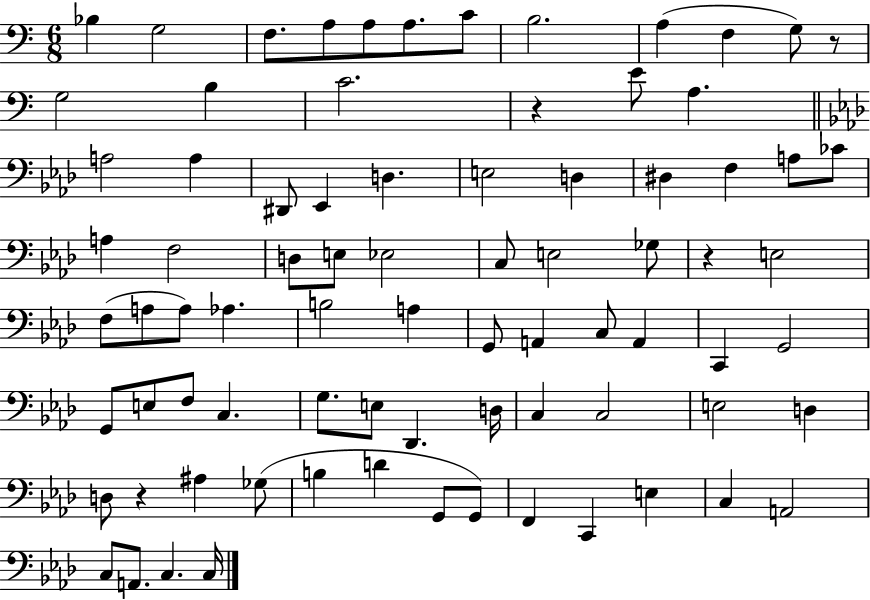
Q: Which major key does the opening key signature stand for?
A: C major